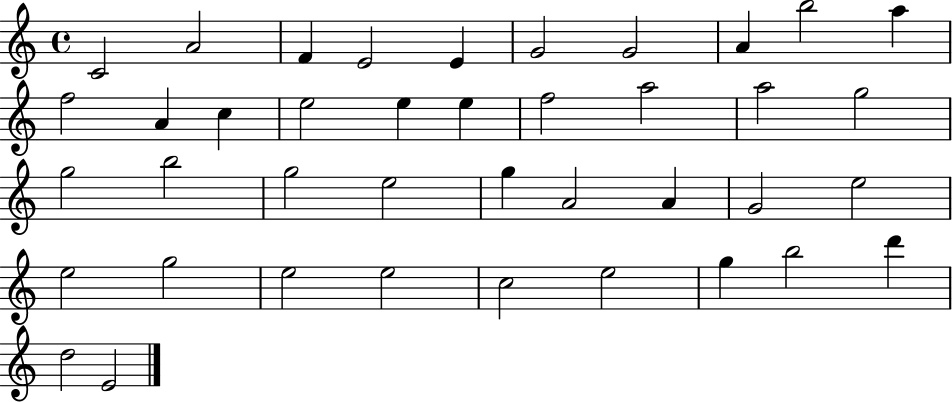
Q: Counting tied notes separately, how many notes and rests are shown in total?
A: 40